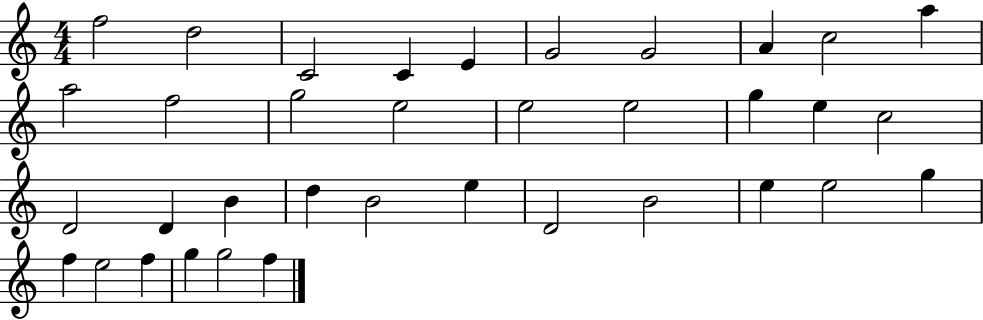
F5/h D5/h C4/h C4/q E4/q G4/h G4/h A4/q C5/h A5/q A5/h F5/h G5/h E5/h E5/h E5/h G5/q E5/q C5/h D4/h D4/q B4/q D5/q B4/h E5/q D4/h B4/h E5/q E5/h G5/q F5/q E5/h F5/q G5/q G5/h F5/q